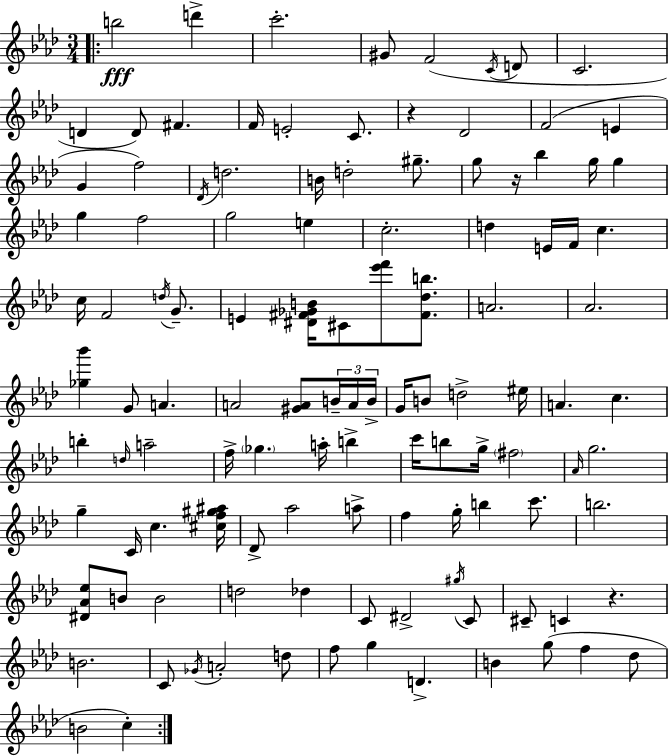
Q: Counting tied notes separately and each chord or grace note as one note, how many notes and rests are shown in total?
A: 115